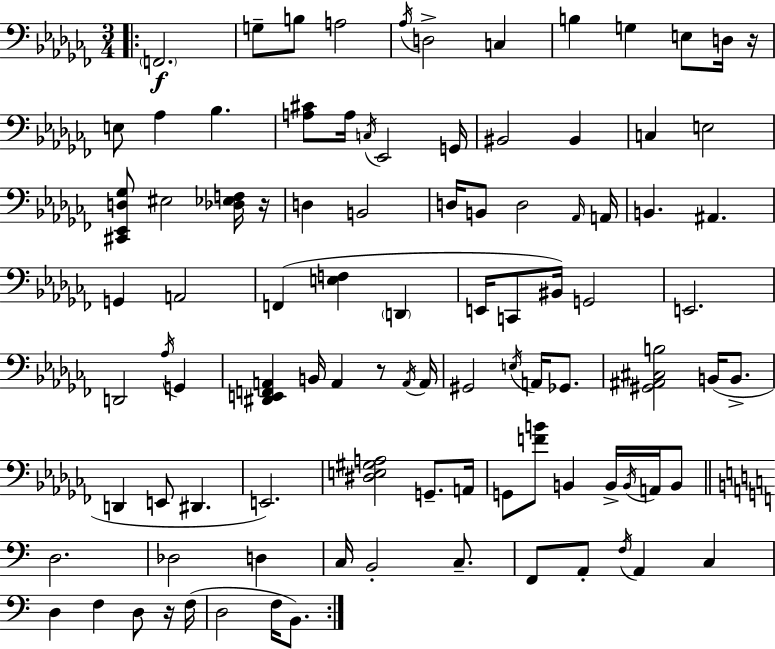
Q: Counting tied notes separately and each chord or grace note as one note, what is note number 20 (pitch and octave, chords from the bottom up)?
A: B#2